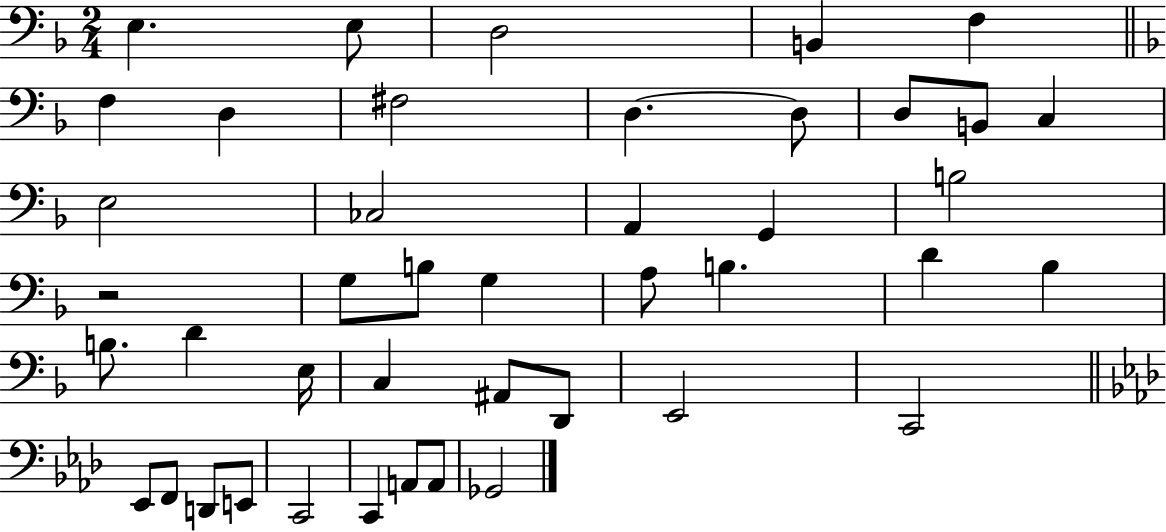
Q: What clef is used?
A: bass